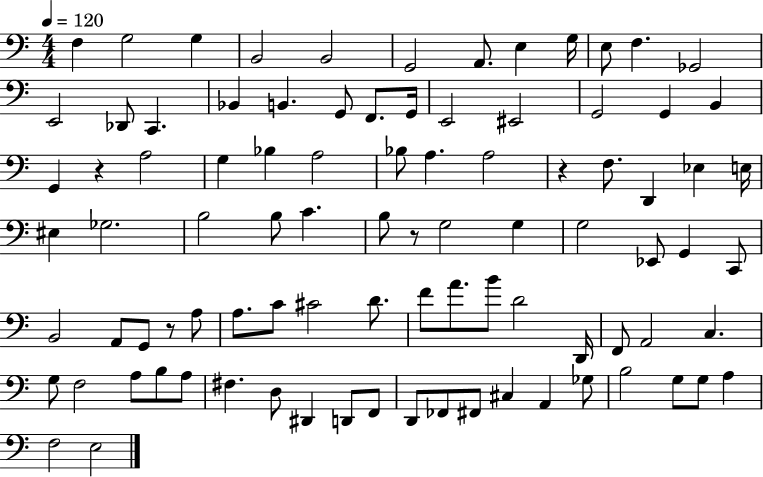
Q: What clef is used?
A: bass